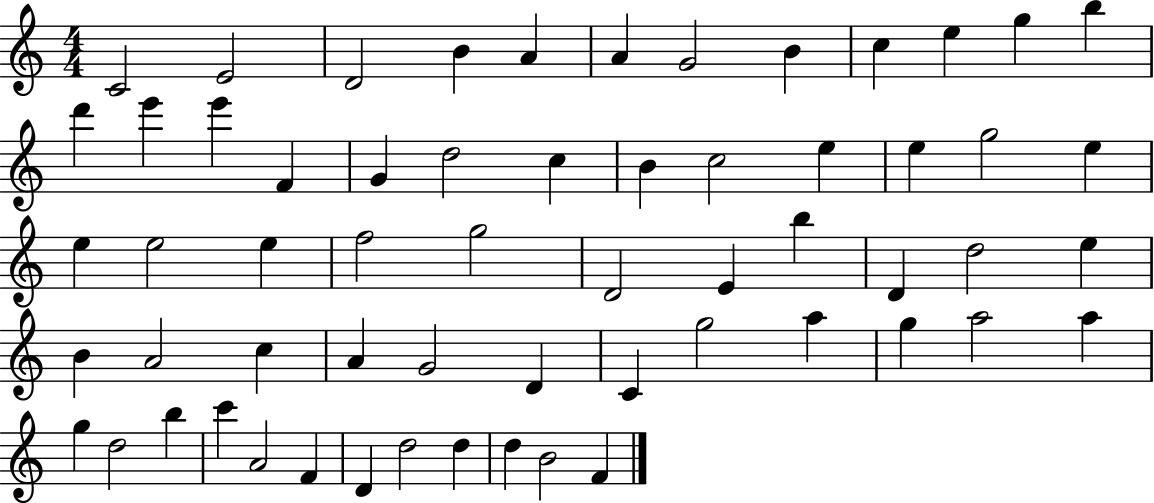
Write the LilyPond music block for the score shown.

{
  \clef treble
  \numericTimeSignature
  \time 4/4
  \key c \major
  c'2 e'2 | d'2 b'4 a'4 | a'4 g'2 b'4 | c''4 e''4 g''4 b''4 | \break d'''4 e'''4 e'''4 f'4 | g'4 d''2 c''4 | b'4 c''2 e''4 | e''4 g''2 e''4 | \break e''4 e''2 e''4 | f''2 g''2 | d'2 e'4 b''4 | d'4 d''2 e''4 | \break b'4 a'2 c''4 | a'4 g'2 d'4 | c'4 g''2 a''4 | g''4 a''2 a''4 | \break g''4 d''2 b''4 | c'''4 a'2 f'4 | d'4 d''2 d''4 | d''4 b'2 f'4 | \break \bar "|."
}